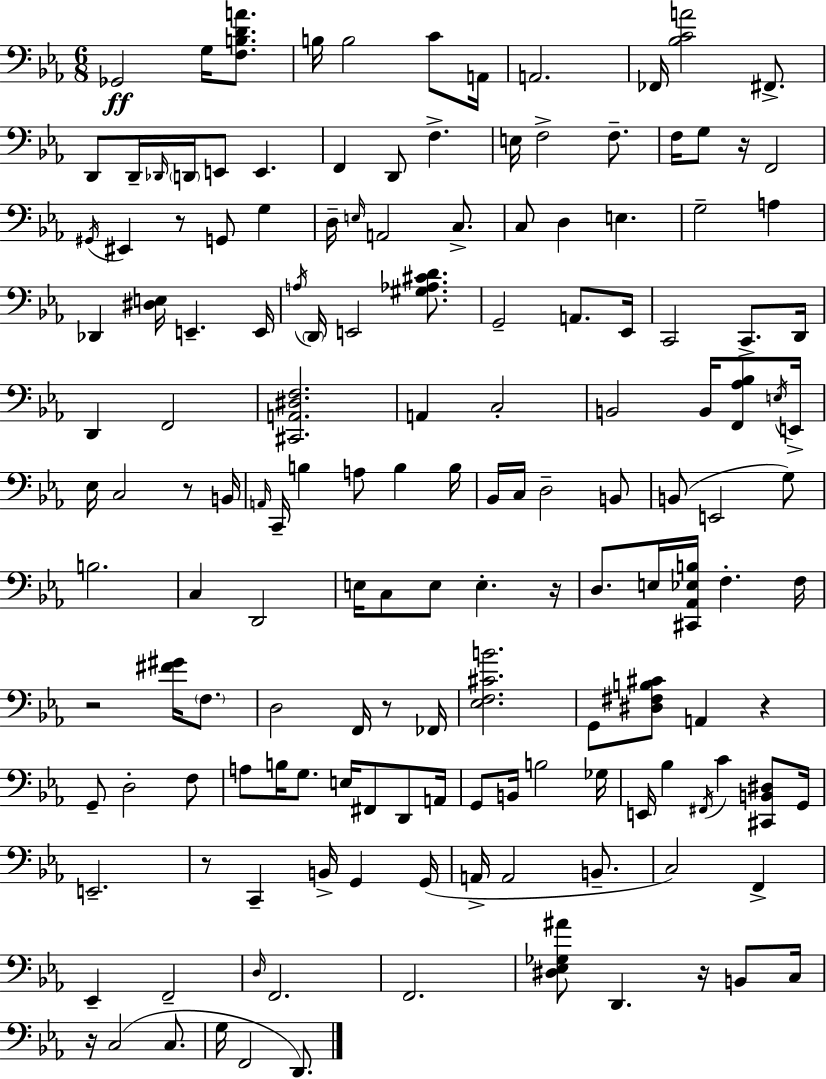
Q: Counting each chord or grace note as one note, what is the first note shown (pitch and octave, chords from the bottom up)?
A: Gb2